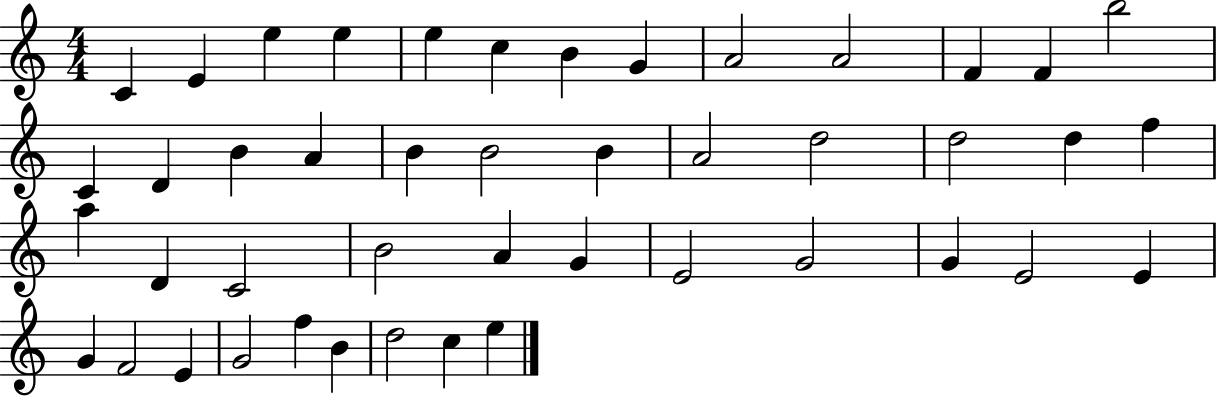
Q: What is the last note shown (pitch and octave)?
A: E5